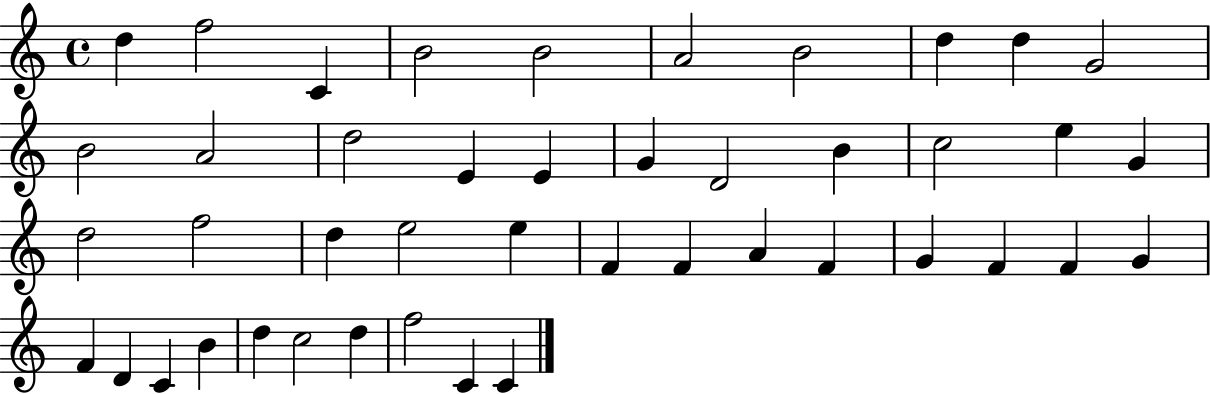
D5/q F5/h C4/q B4/h B4/h A4/h B4/h D5/q D5/q G4/h B4/h A4/h D5/h E4/q E4/q G4/q D4/h B4/q C5/h E5/q G4/q D5/h F5/h D5/q E5/h E5/q F4/q F4/q A4/q F4/q G4/q F4/q F4/q G4/q F4/q D4/q C4/q B4/q D5/q C5/h D5/q F5/h C4/q C4/q